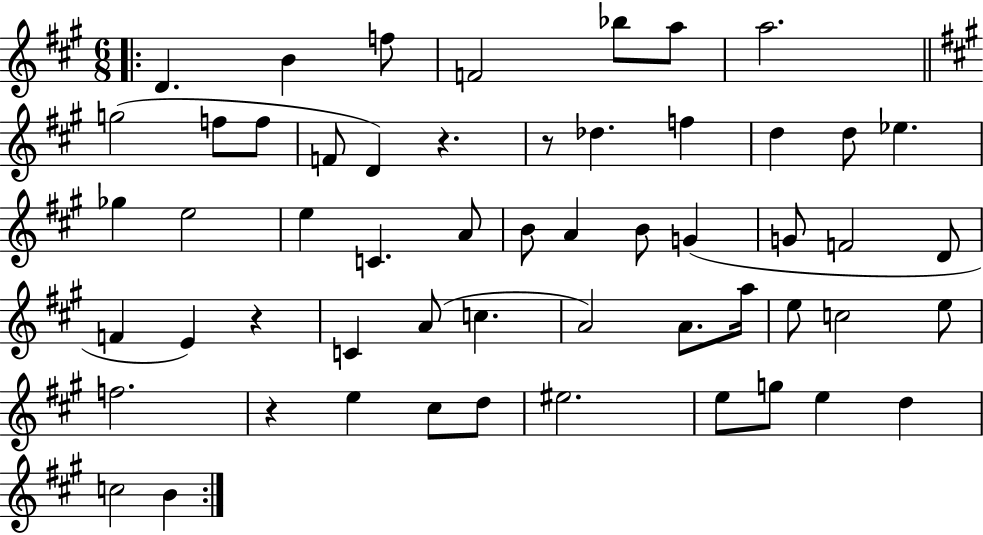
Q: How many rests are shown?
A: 4